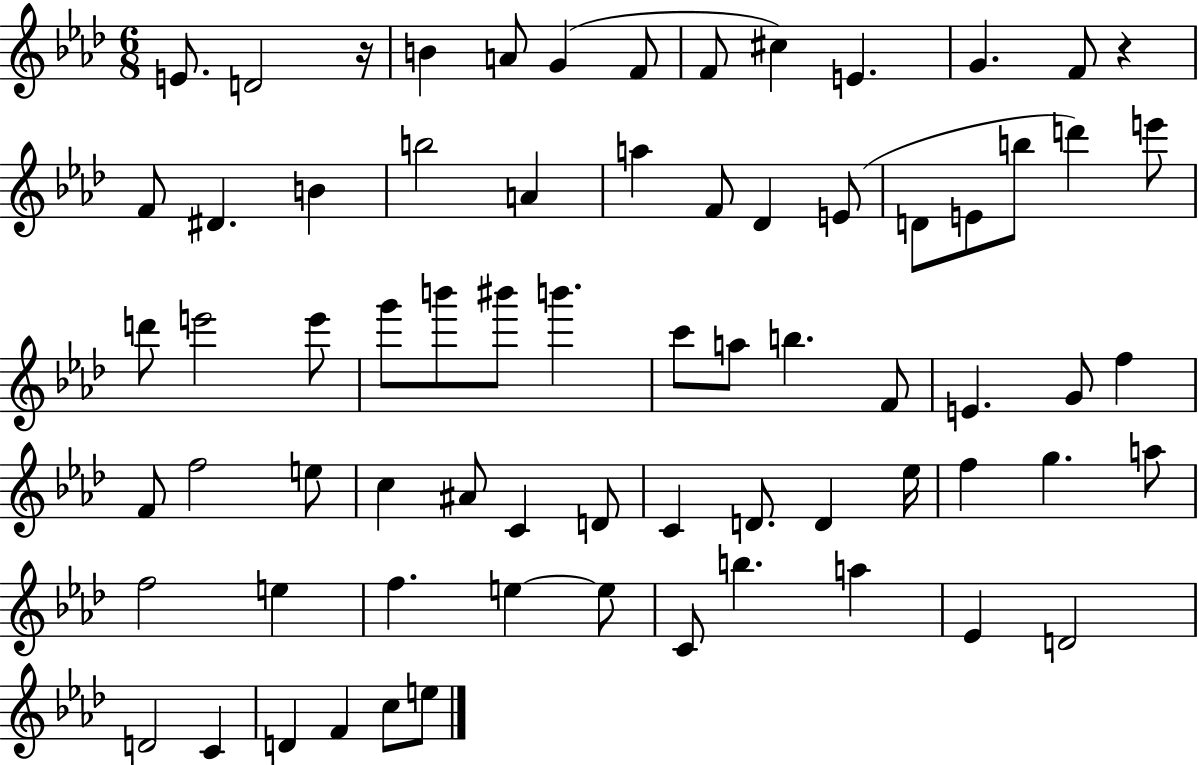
E4/e. D4/h R/s B4/q A4/e G4/q F4/e F4/e C#5/q E4/q. G4/q. F4/e R/q F4/e D#4/q. B4/q B5/h A4/q A5/q F4/e Db4/q E4/e D4/e E4/e B5/e D6/q E6/e D6/e E6/h E6/e G6/e B6/e B#6/e B6/q. C6/e A5/e B5/q. F4/e E4/q. G4/e F5/q F4/e F5/h E5/e C5/q A#4/e C4/q D4/e C4/q D4/e. D4/q Eb5/s F5/q G5/q. A5/e F5/h E5/q F5/q. E5/q E5/e C4/e B5/q. A5/q Eb4/q D4/h D4/h C4/q D4/q F4/q C5/e E5/e